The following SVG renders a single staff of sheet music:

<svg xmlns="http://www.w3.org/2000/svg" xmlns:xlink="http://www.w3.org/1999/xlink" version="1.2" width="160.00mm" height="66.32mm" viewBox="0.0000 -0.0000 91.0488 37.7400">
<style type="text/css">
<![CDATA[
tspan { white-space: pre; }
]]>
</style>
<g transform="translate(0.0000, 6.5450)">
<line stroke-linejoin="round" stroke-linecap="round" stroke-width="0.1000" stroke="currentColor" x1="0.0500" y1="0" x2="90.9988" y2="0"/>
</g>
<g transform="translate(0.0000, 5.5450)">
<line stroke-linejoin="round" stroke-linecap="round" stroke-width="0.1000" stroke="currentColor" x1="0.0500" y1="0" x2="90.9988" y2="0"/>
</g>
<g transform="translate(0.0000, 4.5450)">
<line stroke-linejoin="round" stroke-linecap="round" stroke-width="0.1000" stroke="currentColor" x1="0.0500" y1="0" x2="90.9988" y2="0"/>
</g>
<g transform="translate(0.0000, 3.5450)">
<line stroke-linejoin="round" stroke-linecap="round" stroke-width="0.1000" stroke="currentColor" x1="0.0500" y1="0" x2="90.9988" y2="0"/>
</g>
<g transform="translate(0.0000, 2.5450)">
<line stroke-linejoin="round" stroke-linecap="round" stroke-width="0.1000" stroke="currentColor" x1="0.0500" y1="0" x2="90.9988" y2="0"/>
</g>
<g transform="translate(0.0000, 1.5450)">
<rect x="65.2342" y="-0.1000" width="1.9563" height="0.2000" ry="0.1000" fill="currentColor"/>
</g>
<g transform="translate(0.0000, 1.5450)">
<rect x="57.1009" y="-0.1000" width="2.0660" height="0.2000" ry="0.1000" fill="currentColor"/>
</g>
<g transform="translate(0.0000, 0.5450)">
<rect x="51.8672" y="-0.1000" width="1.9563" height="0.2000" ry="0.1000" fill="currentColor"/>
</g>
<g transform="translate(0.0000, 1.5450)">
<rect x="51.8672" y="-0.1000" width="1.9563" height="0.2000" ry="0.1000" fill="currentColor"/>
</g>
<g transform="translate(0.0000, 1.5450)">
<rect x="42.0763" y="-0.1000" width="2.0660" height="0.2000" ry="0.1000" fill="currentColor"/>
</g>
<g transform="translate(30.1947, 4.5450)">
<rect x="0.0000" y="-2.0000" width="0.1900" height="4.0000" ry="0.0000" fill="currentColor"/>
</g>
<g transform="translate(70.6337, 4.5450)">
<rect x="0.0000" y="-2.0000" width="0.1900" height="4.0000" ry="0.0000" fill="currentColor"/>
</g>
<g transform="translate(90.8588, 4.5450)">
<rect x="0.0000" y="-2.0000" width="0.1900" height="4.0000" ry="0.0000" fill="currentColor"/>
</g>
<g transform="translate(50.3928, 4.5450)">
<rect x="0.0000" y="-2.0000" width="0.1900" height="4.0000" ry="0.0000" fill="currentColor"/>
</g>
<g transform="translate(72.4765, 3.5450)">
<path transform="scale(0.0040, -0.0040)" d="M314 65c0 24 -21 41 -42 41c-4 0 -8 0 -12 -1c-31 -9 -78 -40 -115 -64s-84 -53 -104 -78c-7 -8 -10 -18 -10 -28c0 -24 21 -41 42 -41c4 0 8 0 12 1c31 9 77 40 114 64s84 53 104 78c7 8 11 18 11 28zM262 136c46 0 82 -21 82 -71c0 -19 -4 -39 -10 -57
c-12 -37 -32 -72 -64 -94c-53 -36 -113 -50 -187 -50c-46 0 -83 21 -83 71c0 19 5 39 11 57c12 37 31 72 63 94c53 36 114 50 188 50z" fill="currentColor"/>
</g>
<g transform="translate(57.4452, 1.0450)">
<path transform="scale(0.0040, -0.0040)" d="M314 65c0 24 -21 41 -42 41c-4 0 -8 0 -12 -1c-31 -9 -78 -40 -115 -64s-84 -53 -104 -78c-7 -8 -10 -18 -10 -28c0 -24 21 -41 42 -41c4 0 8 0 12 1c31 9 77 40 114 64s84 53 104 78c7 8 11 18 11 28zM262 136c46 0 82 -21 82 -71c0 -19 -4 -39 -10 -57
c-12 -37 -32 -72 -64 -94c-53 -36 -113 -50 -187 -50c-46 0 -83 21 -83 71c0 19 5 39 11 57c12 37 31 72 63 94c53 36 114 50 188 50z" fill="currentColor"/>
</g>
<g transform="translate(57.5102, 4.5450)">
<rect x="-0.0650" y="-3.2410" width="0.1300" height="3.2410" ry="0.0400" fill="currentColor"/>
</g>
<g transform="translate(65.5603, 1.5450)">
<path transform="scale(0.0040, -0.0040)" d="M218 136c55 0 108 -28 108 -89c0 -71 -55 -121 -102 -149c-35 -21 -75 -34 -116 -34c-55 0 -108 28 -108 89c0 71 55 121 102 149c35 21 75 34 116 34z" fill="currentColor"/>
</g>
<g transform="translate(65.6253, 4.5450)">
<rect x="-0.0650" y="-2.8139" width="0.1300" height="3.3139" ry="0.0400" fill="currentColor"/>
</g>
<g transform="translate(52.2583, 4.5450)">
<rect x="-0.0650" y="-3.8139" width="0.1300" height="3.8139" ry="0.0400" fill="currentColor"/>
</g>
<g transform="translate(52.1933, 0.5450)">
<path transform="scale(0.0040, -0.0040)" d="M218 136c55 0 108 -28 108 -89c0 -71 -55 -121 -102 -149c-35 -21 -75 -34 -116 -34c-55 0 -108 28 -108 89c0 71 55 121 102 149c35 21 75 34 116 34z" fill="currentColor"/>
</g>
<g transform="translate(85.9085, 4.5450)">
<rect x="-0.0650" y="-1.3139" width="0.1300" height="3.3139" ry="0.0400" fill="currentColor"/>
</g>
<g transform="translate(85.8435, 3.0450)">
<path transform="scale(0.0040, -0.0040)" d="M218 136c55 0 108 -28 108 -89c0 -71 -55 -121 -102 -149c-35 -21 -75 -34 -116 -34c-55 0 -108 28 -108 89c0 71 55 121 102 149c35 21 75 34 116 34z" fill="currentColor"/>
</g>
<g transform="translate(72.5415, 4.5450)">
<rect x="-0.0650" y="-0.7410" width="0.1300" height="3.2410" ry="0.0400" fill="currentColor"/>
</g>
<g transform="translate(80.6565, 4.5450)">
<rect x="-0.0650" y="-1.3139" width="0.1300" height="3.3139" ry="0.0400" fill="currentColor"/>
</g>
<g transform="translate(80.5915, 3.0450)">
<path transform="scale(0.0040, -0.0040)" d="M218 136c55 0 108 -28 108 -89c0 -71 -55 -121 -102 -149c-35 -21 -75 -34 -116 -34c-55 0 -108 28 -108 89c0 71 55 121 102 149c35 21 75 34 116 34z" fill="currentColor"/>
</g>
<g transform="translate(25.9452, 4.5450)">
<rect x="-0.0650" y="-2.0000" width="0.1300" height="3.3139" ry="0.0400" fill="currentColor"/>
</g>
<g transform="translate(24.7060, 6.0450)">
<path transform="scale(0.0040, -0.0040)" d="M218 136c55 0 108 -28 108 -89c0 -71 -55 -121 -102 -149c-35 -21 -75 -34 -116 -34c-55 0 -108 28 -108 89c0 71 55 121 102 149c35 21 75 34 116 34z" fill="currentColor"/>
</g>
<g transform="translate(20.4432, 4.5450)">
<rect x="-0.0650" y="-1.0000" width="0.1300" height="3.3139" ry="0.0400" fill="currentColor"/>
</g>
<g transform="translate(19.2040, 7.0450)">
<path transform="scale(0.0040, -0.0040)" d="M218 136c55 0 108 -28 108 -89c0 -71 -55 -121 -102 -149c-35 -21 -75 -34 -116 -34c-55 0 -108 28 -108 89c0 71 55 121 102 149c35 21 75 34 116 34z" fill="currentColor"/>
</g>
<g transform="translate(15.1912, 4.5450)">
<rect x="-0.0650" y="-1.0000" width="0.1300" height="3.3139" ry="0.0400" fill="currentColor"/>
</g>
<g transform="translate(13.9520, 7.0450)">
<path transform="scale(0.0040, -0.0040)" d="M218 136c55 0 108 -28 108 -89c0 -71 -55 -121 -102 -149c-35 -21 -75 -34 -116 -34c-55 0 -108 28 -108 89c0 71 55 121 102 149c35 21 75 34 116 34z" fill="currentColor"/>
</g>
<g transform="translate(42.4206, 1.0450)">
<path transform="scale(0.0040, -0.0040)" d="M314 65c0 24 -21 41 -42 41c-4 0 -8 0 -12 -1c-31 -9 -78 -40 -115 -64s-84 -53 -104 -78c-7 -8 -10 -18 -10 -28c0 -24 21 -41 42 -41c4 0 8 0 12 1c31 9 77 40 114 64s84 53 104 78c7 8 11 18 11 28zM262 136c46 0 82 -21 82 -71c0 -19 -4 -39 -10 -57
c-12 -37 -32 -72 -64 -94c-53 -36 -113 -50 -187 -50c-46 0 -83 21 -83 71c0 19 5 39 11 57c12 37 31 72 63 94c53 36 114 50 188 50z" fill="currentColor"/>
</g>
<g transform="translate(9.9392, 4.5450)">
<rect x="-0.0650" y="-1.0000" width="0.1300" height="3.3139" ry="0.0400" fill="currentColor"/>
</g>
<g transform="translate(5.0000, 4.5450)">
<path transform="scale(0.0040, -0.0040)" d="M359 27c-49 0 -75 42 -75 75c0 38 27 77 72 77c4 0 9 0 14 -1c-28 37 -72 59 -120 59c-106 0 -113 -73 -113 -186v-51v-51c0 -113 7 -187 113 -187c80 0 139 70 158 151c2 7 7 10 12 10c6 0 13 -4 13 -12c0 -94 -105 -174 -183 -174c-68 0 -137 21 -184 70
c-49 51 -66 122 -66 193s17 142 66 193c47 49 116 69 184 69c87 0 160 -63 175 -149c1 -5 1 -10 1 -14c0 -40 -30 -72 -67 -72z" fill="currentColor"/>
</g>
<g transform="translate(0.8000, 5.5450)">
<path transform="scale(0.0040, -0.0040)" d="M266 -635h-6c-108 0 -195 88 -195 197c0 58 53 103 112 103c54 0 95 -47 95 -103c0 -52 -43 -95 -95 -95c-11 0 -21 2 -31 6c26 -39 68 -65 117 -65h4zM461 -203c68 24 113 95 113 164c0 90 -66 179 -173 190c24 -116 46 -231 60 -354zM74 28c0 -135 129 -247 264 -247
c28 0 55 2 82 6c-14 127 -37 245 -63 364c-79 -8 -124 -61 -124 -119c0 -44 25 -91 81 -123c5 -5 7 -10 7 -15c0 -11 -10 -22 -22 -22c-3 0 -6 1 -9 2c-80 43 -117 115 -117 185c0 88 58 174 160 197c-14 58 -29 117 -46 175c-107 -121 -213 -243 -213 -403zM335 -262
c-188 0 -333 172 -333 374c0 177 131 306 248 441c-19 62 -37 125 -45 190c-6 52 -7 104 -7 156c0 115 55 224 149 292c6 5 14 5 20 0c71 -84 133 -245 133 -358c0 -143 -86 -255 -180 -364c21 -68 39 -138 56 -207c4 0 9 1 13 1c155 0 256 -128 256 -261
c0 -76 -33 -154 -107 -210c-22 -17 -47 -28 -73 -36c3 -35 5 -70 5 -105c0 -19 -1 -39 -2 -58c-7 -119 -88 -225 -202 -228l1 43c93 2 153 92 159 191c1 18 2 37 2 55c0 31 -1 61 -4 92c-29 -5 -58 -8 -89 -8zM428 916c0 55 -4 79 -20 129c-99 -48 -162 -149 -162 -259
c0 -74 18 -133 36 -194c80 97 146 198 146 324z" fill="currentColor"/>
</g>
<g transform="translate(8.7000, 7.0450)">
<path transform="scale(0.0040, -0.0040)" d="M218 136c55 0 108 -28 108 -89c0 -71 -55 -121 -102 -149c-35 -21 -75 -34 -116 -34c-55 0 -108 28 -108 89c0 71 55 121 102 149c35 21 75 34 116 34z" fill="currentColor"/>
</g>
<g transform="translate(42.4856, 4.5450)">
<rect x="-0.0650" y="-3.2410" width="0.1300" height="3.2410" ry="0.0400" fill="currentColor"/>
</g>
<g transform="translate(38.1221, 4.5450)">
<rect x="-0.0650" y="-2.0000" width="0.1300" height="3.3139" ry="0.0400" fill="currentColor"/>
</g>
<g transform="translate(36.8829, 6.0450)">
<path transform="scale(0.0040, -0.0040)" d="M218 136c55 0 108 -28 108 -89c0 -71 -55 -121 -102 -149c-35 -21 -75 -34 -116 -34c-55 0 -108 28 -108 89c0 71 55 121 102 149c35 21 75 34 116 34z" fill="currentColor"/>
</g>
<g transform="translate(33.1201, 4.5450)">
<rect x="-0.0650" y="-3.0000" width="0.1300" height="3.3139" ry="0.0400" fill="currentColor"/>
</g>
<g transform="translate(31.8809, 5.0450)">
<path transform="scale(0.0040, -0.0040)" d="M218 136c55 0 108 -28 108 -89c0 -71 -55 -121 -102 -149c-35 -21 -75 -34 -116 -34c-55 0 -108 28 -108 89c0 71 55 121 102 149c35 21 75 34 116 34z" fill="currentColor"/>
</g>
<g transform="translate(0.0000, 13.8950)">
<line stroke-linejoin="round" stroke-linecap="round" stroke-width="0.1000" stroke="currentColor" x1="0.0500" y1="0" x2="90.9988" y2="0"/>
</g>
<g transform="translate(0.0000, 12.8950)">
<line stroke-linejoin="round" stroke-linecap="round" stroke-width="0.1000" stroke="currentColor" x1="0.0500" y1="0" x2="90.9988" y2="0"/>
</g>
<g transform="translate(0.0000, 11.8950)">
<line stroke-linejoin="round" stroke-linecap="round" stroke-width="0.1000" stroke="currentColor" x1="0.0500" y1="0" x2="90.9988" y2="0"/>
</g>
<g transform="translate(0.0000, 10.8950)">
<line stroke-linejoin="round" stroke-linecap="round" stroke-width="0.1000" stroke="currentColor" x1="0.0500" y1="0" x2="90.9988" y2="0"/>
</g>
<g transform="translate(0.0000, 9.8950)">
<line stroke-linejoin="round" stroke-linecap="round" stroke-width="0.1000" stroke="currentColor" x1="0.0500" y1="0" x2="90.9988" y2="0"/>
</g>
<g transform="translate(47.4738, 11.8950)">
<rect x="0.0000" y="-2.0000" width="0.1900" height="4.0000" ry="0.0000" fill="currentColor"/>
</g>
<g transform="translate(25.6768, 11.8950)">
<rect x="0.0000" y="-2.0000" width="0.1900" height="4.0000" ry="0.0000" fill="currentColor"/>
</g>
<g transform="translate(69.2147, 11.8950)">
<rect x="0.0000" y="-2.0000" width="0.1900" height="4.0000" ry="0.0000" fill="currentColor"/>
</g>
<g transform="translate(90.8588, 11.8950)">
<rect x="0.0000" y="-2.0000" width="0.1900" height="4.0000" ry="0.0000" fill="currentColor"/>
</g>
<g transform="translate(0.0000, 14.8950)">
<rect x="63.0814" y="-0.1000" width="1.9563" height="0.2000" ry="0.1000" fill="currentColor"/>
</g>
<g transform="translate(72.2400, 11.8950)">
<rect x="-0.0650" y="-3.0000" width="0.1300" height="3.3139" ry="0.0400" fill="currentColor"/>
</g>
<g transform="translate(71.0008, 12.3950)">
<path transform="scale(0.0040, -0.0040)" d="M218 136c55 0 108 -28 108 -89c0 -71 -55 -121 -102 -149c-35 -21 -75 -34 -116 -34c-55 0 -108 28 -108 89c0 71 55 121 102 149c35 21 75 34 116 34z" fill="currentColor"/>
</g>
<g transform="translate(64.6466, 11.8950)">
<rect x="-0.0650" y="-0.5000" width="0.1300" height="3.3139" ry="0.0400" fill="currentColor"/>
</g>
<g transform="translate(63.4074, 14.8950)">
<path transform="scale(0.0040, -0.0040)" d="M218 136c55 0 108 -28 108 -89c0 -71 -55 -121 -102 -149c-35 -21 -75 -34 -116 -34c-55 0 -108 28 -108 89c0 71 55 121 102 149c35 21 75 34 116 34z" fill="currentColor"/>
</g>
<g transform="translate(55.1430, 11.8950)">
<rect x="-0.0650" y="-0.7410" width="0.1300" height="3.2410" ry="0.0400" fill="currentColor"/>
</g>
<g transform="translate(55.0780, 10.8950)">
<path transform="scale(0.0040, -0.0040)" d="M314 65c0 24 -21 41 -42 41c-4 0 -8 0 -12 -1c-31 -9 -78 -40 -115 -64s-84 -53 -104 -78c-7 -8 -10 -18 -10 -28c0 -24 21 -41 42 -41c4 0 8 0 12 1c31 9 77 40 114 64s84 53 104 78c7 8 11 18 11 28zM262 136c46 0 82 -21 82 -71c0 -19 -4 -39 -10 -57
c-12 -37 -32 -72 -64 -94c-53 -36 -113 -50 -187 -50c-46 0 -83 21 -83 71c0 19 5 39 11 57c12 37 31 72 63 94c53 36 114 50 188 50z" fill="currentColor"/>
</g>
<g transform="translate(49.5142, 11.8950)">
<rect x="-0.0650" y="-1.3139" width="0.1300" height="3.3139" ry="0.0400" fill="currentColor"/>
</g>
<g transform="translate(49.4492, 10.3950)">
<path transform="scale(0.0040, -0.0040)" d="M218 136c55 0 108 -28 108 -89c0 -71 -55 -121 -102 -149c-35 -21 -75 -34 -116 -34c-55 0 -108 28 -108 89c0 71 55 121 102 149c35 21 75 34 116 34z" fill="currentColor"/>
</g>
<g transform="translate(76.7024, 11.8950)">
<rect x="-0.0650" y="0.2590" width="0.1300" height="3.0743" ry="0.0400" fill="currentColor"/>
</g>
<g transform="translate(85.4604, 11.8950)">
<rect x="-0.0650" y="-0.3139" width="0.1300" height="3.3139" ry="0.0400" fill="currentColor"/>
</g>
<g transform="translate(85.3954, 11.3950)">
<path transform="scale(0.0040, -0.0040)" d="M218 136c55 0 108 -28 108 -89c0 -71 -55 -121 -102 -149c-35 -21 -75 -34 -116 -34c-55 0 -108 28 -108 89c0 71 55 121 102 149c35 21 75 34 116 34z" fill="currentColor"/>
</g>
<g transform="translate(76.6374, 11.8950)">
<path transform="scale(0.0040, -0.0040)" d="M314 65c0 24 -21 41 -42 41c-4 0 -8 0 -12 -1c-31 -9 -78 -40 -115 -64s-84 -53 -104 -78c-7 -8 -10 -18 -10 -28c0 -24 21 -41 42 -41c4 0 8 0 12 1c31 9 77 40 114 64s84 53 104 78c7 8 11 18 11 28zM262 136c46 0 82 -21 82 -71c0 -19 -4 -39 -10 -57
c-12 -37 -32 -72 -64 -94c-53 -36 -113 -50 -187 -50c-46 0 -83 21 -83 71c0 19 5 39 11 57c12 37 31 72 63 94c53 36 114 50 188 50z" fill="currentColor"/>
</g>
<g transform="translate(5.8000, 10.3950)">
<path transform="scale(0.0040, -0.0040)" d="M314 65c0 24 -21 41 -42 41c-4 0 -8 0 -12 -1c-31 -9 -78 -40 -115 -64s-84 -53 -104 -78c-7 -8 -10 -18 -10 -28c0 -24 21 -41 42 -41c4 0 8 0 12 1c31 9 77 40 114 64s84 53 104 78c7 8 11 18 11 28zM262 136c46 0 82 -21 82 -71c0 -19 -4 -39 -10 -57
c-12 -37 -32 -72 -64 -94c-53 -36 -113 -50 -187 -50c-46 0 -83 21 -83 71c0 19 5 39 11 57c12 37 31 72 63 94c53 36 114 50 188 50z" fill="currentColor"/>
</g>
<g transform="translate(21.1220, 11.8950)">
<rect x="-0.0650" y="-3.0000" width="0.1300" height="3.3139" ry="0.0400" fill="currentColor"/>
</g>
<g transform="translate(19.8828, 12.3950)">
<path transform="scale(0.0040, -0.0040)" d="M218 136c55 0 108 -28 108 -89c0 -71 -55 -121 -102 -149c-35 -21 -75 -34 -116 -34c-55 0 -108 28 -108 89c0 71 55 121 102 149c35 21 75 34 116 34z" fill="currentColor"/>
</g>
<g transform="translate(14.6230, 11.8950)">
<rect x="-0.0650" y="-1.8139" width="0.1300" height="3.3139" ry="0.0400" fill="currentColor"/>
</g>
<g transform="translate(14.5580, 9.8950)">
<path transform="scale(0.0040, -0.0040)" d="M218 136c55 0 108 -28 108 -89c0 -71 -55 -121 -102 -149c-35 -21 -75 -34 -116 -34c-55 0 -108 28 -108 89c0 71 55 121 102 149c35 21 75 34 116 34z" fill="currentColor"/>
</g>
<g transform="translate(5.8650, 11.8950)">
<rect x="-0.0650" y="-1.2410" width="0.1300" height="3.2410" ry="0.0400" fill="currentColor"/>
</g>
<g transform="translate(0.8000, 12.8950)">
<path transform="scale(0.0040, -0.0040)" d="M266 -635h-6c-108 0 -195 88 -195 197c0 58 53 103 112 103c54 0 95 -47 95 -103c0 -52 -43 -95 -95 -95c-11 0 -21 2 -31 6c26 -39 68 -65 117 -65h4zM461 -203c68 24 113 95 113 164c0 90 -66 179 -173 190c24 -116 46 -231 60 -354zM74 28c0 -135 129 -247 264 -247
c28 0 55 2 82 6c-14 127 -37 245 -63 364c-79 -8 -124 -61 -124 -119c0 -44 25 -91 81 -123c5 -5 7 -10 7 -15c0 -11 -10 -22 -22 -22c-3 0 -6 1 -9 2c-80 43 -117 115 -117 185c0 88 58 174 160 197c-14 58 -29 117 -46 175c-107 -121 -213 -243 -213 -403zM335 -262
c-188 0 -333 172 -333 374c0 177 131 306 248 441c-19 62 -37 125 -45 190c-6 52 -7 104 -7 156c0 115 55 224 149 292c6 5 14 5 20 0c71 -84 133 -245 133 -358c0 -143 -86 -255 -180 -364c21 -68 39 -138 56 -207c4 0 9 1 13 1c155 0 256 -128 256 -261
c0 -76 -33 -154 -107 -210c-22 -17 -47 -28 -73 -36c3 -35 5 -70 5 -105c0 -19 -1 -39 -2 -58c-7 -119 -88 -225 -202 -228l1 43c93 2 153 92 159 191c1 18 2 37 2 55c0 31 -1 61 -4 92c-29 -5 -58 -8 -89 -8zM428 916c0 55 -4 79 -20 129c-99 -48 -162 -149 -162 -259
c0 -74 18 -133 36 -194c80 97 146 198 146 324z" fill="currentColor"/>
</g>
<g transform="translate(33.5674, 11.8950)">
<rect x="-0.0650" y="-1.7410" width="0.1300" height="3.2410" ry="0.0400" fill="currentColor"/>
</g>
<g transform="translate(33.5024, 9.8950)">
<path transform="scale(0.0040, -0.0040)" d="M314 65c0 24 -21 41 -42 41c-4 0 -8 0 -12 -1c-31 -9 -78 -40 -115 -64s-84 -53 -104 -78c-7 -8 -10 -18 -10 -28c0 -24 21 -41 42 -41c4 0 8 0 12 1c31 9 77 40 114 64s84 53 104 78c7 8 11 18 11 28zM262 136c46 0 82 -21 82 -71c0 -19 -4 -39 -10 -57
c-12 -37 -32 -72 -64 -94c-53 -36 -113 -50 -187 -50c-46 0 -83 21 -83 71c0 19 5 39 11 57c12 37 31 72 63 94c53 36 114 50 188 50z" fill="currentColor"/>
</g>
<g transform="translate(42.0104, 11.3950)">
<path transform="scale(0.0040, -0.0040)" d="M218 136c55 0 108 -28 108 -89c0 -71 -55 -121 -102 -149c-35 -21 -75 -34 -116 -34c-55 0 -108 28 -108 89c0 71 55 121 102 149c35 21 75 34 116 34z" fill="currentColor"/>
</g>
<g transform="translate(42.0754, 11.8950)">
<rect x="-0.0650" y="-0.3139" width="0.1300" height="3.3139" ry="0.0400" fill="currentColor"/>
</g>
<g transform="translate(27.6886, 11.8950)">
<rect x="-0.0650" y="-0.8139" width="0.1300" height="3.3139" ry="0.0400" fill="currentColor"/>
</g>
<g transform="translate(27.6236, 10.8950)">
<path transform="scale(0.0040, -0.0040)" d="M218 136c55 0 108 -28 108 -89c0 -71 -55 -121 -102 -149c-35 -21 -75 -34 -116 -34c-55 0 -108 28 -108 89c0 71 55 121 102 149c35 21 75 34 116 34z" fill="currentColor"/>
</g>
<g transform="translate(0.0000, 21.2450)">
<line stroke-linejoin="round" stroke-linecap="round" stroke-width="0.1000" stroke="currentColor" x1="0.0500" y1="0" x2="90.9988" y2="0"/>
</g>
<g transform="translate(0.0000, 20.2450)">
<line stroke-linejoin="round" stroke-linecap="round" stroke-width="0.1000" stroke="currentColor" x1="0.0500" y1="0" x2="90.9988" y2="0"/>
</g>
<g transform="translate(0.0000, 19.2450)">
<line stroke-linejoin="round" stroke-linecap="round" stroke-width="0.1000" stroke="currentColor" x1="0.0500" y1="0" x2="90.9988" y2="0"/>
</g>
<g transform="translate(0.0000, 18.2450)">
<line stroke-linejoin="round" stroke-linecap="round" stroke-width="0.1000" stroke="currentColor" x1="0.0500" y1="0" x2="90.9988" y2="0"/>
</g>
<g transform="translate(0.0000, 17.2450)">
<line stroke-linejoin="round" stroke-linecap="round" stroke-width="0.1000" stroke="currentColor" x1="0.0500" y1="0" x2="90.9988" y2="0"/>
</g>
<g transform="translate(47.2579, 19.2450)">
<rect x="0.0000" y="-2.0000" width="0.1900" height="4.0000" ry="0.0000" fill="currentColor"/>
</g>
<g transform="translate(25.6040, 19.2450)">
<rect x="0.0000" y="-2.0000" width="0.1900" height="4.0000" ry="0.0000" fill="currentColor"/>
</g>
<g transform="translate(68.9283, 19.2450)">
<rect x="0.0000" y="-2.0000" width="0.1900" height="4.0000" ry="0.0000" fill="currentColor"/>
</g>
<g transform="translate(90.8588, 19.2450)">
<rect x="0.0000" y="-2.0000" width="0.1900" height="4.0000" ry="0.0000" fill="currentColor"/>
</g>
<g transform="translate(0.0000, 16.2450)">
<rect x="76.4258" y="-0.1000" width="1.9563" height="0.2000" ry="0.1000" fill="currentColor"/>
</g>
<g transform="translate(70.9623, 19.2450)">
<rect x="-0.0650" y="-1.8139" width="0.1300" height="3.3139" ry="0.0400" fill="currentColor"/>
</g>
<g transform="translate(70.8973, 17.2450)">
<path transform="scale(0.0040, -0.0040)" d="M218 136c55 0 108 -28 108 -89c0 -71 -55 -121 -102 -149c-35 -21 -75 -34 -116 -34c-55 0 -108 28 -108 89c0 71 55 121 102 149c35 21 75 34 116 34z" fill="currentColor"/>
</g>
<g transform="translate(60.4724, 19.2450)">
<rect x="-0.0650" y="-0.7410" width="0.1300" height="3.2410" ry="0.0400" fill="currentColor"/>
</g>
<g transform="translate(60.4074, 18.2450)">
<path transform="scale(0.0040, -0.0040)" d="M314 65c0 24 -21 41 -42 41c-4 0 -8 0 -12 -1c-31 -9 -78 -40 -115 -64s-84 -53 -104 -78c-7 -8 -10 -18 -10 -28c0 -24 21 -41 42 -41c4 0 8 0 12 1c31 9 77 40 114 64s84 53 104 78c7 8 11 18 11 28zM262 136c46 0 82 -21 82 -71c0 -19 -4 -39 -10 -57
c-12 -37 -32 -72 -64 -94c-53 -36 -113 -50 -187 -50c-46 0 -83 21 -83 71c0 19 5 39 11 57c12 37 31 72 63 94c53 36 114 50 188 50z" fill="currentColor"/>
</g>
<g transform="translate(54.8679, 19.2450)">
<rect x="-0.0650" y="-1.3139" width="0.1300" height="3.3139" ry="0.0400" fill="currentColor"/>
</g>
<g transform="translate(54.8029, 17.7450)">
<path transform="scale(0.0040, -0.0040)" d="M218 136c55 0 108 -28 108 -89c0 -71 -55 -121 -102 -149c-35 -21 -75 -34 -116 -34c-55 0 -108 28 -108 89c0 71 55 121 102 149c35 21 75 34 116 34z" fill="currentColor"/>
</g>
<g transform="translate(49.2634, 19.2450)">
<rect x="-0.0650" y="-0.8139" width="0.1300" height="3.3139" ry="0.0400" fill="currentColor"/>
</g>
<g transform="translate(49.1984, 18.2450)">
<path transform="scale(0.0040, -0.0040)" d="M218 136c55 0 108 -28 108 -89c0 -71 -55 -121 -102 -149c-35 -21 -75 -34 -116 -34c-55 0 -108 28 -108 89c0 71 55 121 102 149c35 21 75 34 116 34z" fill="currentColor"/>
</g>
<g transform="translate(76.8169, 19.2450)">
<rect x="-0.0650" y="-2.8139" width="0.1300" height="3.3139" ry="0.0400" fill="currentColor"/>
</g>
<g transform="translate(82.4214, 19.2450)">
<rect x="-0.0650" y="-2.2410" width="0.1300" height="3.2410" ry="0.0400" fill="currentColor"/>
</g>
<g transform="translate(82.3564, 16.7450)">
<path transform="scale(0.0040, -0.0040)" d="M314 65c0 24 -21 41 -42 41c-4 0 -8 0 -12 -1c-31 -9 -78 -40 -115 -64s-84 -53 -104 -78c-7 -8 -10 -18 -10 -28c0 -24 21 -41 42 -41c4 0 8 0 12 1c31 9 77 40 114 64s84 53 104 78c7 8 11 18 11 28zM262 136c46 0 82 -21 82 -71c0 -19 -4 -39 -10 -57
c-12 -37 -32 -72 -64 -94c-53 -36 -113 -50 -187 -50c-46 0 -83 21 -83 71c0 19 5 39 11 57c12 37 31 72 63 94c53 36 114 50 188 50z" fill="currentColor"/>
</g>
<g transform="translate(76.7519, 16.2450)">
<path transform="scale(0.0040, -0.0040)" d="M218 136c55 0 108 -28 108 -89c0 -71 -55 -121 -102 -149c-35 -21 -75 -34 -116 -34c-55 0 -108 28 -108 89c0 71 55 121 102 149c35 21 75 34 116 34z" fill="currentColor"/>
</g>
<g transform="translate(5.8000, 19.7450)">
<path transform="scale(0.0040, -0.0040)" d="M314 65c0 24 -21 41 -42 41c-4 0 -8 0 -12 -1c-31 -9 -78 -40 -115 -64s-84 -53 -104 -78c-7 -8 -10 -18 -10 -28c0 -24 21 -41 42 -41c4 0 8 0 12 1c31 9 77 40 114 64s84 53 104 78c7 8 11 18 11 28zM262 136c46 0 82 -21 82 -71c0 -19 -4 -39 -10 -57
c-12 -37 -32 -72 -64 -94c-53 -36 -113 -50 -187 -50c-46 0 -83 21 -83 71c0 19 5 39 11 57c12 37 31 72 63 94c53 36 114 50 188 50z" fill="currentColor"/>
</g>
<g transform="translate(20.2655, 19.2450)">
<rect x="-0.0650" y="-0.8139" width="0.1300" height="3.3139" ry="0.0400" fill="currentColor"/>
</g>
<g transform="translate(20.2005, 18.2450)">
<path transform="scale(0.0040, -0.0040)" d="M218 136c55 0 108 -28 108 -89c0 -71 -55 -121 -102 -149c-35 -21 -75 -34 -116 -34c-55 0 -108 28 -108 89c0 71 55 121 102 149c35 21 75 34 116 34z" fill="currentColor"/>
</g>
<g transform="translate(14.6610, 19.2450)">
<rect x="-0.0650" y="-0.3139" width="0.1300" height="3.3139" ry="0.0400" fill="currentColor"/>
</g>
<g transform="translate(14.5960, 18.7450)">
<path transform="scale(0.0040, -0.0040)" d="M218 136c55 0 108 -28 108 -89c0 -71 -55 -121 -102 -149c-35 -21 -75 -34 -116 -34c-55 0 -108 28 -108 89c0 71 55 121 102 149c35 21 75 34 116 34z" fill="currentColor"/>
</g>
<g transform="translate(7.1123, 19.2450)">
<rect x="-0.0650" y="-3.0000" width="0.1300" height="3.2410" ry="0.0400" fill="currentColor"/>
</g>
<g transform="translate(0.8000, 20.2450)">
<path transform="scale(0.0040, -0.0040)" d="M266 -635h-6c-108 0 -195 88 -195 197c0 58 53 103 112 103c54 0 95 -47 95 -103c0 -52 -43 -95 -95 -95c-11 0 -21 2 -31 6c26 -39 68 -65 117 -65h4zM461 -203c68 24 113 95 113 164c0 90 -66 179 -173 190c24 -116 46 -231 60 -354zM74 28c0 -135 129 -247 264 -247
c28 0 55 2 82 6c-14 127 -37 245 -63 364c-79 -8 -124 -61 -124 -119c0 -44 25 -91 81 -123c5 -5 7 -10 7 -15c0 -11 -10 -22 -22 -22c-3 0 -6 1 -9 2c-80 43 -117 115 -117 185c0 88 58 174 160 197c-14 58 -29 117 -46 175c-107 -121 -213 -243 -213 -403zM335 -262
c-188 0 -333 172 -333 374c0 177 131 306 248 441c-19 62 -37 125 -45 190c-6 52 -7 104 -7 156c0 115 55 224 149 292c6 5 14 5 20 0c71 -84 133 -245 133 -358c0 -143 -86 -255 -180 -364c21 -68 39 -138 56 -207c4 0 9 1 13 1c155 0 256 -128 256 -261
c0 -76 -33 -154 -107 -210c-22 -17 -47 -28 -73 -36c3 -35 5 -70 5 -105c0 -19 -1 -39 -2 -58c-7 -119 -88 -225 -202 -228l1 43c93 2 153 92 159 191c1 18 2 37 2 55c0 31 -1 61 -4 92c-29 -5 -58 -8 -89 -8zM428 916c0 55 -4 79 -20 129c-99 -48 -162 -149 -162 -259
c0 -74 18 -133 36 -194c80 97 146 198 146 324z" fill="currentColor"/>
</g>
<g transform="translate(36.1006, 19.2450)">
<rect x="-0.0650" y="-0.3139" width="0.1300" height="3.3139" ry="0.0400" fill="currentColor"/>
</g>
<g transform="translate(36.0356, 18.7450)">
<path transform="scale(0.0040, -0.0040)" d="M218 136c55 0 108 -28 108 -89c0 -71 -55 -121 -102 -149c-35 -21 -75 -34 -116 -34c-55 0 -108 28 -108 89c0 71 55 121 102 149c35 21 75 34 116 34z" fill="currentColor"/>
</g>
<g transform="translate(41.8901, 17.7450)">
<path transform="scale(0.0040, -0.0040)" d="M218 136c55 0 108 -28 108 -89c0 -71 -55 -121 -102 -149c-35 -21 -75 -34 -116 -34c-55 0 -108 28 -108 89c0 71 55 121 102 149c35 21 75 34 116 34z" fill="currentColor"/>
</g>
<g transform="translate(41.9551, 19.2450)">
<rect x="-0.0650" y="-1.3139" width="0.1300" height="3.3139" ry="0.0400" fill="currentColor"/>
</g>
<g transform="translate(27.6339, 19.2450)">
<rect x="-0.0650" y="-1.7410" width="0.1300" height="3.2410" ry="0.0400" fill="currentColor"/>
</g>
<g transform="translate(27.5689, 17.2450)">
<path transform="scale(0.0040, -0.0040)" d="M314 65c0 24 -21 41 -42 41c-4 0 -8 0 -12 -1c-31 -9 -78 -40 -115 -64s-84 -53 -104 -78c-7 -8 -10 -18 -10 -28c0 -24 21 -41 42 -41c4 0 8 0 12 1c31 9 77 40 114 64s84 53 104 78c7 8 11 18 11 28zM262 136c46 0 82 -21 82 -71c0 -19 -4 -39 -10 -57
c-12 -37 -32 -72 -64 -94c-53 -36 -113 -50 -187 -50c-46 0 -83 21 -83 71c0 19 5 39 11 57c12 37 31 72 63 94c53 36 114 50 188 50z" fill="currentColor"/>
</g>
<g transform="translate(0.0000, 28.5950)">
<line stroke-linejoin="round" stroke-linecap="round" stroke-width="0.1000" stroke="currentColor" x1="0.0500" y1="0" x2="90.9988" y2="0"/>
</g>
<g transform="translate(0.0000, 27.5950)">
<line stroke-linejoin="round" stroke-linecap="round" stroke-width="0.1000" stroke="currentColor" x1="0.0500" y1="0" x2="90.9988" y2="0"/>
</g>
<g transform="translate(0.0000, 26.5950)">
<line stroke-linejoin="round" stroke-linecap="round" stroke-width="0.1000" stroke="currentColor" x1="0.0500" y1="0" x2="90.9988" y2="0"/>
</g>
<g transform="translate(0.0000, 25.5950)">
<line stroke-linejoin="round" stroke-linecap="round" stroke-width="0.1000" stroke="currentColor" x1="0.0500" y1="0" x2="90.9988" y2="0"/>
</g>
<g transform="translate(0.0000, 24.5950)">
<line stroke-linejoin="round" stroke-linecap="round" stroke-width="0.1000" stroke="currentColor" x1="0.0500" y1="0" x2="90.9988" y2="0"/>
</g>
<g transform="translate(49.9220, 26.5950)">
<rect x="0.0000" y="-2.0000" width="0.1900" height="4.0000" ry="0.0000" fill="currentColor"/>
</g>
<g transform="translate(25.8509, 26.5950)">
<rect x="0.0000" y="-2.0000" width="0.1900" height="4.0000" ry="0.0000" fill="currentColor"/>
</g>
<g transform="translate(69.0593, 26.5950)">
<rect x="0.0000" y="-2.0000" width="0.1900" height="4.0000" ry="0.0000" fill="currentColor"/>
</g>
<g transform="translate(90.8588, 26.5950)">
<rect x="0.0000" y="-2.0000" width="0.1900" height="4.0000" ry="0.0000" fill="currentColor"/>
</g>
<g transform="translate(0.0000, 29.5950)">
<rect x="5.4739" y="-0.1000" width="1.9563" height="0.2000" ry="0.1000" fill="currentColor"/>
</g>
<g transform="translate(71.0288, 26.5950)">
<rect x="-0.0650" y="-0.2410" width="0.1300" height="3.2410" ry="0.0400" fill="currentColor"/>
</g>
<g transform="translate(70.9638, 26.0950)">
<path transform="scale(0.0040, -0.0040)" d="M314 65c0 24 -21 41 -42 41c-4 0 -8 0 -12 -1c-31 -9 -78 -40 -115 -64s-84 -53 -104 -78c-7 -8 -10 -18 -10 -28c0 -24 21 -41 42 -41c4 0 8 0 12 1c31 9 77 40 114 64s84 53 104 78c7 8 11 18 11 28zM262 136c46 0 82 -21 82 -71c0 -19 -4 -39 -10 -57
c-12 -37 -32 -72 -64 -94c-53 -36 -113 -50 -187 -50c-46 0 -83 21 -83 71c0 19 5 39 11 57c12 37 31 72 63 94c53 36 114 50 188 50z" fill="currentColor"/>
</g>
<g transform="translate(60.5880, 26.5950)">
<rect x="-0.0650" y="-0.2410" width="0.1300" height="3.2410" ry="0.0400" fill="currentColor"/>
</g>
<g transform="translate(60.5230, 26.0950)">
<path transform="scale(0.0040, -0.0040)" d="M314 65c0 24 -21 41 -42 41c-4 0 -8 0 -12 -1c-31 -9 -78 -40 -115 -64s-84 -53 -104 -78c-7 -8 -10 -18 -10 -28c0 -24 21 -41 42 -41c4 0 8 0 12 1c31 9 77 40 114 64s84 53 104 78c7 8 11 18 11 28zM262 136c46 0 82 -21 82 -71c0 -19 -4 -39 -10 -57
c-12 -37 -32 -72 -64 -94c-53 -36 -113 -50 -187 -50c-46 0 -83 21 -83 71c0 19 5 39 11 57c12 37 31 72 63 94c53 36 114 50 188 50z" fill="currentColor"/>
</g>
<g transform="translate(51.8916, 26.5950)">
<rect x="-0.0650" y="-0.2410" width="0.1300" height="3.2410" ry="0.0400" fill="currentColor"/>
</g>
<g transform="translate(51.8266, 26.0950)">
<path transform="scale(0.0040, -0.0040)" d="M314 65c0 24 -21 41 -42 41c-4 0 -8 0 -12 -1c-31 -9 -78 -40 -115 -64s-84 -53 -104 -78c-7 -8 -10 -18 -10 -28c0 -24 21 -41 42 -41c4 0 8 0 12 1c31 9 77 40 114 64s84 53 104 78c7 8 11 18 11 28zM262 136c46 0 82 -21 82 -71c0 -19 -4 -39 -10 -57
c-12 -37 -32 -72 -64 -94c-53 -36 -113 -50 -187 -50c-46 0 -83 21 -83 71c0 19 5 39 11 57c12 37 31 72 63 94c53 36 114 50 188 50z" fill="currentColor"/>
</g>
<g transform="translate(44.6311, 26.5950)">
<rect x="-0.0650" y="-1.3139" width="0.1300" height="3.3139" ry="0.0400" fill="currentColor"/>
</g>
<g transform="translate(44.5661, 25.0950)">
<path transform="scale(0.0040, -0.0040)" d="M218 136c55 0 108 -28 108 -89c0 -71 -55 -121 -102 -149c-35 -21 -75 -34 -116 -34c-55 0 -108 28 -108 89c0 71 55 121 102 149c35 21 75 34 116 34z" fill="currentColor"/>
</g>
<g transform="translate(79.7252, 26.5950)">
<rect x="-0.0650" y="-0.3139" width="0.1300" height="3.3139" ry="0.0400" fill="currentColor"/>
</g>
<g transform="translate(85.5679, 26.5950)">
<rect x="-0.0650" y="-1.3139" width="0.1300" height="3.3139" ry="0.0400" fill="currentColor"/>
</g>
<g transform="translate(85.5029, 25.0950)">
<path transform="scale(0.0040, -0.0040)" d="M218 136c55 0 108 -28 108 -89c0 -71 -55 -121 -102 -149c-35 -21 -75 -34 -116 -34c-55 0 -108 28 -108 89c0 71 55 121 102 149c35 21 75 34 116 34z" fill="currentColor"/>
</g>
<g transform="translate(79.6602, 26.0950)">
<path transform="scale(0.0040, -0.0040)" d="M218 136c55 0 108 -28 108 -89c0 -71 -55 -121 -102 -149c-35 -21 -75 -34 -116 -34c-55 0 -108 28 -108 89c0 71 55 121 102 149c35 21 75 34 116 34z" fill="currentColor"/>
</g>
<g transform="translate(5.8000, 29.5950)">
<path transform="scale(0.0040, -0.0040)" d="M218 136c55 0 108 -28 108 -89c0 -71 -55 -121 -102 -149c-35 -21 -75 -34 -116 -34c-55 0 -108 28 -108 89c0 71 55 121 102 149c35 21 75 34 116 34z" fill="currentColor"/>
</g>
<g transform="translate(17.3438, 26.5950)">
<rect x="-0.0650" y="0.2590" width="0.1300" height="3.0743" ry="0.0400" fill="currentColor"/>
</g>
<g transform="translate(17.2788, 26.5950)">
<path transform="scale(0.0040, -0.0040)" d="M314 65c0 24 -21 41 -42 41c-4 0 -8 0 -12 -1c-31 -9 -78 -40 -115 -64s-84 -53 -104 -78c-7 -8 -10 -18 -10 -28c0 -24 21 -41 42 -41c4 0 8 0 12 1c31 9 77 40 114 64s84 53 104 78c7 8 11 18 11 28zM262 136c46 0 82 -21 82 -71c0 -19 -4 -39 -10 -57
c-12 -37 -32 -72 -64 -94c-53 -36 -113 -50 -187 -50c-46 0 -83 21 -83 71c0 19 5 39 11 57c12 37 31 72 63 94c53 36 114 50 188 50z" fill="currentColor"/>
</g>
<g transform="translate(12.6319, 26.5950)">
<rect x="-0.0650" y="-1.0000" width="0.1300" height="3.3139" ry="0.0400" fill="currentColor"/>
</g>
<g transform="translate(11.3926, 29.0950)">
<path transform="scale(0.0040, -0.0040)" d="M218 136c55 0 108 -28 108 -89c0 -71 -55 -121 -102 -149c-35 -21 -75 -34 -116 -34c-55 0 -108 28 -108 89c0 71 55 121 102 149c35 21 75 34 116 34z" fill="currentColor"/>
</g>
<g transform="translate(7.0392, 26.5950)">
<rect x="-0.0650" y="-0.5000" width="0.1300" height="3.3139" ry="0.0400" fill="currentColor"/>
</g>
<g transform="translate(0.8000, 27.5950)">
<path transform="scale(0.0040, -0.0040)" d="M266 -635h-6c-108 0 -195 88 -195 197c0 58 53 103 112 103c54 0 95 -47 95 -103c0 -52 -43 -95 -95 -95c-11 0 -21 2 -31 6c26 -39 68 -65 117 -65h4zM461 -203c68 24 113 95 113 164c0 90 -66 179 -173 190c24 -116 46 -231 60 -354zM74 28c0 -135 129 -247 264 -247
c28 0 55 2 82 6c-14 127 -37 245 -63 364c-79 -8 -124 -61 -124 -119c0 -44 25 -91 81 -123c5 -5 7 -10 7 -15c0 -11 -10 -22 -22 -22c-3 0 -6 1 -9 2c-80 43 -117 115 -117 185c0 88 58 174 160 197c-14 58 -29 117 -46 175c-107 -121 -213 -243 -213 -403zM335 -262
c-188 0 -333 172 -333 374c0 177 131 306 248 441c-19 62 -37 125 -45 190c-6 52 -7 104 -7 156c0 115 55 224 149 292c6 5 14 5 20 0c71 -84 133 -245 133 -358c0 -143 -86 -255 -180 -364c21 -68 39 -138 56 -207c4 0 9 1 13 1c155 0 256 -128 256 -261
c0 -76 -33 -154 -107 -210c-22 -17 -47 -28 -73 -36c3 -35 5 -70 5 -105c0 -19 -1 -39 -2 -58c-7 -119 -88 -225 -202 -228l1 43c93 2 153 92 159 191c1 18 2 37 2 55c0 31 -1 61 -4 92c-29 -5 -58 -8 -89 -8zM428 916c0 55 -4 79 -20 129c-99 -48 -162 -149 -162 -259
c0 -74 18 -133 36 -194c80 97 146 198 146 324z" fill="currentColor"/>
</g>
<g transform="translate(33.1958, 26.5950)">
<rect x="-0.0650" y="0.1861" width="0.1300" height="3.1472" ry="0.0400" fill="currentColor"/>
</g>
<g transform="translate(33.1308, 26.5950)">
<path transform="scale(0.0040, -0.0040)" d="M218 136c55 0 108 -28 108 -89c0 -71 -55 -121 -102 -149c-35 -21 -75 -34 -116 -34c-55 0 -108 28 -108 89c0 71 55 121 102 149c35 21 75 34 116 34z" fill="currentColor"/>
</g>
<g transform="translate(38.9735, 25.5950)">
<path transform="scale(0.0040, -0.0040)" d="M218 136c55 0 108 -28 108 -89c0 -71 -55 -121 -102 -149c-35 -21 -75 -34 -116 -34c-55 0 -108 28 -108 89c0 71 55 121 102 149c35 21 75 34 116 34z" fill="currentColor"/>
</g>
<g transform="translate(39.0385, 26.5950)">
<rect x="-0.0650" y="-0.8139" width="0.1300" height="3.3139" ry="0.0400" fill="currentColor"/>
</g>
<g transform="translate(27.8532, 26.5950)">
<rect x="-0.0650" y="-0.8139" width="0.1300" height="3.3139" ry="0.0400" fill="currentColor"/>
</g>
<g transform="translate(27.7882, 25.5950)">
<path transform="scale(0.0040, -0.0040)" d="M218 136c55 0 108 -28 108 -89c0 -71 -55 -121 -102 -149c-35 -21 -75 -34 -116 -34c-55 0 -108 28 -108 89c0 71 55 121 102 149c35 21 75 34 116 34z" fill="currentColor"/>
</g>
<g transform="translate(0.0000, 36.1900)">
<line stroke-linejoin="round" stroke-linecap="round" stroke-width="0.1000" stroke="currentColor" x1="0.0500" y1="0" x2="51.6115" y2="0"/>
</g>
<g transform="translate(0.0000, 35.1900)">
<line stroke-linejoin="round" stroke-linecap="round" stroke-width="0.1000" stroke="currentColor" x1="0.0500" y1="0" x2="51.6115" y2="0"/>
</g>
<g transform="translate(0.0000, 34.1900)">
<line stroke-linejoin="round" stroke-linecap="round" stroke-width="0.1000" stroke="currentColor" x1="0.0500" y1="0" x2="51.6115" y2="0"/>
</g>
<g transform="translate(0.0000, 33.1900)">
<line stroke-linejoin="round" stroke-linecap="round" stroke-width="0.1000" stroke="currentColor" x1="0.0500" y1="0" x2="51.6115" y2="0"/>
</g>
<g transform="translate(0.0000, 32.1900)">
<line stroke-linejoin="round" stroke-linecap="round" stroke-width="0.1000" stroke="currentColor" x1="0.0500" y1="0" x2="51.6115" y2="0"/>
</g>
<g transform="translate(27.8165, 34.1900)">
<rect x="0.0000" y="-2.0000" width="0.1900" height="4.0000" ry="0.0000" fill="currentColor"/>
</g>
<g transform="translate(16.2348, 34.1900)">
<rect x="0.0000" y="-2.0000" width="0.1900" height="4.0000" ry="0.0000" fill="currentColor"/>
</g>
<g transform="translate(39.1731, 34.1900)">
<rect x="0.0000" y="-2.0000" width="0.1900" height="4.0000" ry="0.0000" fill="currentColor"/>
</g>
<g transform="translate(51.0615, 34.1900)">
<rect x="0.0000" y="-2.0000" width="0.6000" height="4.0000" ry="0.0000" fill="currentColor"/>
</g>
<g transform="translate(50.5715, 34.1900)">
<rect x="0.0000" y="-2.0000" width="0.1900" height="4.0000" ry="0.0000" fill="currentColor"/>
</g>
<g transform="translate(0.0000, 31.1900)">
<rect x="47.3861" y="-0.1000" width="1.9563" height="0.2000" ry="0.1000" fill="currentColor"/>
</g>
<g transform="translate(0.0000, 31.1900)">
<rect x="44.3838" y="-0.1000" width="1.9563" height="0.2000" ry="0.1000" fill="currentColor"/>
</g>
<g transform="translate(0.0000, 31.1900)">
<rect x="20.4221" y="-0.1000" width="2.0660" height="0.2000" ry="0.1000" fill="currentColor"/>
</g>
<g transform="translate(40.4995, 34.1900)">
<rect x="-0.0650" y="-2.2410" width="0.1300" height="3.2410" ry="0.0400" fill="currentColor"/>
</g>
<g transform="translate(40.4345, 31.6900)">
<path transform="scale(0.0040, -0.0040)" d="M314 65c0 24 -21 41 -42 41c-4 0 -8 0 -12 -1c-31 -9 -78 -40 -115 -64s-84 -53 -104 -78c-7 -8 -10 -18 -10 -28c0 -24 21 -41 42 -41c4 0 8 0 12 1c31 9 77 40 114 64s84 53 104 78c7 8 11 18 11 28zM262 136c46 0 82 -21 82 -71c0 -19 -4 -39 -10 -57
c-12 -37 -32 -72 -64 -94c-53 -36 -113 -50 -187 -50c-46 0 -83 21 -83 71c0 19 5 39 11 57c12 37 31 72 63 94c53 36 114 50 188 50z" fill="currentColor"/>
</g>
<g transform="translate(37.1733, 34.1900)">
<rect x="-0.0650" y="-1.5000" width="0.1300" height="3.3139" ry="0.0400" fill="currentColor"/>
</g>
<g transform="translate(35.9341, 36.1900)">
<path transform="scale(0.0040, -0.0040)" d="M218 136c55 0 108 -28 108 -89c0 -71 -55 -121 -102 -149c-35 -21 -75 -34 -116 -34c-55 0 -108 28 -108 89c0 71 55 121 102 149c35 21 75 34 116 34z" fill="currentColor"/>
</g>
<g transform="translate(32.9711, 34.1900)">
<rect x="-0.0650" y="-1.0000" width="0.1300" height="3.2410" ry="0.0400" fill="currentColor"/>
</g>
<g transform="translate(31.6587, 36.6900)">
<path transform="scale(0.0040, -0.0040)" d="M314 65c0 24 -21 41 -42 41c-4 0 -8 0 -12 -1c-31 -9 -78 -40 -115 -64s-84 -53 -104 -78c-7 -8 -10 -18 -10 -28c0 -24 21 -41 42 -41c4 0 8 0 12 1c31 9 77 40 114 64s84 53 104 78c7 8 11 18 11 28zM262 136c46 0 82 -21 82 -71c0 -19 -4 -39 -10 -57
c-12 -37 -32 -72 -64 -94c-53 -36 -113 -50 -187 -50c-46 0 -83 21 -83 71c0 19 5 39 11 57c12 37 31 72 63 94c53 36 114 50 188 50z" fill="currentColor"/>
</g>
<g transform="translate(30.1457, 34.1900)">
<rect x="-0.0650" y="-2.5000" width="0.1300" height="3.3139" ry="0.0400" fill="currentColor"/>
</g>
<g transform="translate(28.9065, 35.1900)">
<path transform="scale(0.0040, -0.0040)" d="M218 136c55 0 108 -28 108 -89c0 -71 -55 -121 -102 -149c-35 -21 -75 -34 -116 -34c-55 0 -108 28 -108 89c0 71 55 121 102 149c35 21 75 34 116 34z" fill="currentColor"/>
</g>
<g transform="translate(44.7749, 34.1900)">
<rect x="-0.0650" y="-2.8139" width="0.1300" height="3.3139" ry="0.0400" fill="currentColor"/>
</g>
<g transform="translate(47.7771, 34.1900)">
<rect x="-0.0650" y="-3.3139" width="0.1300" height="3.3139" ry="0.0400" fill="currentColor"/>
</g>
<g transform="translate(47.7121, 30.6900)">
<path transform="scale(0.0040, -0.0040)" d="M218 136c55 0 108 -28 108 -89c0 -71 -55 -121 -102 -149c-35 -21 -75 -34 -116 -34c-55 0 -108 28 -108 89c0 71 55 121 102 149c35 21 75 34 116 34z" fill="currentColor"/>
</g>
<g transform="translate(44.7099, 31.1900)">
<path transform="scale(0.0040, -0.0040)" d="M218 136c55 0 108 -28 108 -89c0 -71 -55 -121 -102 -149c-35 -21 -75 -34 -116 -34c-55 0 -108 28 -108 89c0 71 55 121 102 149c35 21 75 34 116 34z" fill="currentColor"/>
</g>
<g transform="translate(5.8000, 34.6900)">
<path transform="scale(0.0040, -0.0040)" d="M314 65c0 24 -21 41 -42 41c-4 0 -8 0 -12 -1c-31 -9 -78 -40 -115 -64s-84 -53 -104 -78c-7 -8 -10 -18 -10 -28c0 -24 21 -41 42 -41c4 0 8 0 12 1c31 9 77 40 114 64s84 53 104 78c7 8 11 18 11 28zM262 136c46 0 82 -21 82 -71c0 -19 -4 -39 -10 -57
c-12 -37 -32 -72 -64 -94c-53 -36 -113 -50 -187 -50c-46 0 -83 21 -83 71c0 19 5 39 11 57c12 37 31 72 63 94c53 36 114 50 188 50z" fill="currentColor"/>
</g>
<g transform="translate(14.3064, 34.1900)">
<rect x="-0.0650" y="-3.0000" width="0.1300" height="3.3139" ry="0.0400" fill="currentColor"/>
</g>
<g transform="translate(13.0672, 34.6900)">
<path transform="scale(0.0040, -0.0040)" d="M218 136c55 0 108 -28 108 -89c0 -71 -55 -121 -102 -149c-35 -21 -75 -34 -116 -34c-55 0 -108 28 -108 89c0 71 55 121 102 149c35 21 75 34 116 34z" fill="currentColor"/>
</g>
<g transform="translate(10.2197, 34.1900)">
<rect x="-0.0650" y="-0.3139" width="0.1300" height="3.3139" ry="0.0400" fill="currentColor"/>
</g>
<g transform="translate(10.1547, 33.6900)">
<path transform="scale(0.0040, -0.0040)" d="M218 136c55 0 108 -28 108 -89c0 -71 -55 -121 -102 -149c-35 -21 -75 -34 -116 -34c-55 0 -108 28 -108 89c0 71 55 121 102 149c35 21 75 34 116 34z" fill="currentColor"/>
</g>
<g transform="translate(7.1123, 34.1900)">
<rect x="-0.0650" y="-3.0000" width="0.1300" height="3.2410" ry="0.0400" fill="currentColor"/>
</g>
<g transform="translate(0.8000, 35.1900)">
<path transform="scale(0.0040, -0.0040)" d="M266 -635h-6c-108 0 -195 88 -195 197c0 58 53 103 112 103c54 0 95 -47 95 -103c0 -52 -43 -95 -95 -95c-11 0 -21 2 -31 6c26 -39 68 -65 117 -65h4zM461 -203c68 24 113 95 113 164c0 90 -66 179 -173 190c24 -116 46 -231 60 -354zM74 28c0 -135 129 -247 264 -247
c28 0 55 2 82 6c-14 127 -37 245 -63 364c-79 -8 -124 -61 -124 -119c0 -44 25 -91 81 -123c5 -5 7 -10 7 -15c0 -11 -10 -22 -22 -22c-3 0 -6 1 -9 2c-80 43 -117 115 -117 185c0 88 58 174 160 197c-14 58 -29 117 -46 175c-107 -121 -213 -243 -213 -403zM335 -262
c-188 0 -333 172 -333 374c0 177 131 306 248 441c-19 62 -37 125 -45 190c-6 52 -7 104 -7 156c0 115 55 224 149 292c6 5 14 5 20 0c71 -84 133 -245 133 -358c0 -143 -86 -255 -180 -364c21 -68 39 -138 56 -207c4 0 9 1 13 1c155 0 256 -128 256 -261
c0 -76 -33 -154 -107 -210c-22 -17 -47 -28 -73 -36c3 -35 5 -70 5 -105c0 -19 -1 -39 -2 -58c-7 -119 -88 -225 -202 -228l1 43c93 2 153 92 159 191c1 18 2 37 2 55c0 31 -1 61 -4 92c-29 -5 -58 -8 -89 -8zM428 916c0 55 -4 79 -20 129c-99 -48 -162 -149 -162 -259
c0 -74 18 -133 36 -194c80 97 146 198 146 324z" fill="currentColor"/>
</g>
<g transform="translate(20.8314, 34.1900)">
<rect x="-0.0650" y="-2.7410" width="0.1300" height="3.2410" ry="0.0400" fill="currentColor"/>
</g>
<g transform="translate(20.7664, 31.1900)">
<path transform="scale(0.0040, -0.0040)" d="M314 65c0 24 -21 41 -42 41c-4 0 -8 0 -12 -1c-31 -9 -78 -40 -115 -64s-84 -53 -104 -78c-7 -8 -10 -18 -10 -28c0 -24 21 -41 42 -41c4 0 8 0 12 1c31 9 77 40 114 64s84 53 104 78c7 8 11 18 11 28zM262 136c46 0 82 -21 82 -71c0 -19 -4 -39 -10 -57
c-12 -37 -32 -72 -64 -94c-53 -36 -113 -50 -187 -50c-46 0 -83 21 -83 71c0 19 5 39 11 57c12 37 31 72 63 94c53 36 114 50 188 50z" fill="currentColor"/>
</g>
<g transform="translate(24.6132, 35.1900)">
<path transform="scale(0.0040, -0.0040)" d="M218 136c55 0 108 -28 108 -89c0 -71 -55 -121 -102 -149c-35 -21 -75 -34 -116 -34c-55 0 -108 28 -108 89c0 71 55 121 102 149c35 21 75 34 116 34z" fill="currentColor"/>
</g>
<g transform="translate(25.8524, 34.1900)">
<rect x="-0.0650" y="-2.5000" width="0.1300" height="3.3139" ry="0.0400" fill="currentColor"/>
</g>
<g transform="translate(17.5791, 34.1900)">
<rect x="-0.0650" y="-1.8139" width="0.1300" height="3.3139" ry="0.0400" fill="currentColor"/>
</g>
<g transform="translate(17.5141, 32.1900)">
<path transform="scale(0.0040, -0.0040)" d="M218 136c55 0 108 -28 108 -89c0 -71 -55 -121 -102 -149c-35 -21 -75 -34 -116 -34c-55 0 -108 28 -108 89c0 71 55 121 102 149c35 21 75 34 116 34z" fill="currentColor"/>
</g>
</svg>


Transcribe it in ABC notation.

X:1
T:
M:C
L:1/8
K:C
D2 D2 D2 F2 | A2 F2 b4 | c'2 b4 a2 | d4 e2 e2 |
e4 f2 A2 | d2 f4 c2 | e2 d4 C2 | A2 B4 c2 |
A4 c2 d2 | f4 c2 e2 | d2 e2 d4 | f2 a2 g4 |
C2 D2 B4 | d2 B2 d2 e2 | c4 c4 | c4 c2 e2 |
A4 c2 A2 | f2 a4 G2 | G2 D4 E2 | g4 a2 b2 |]